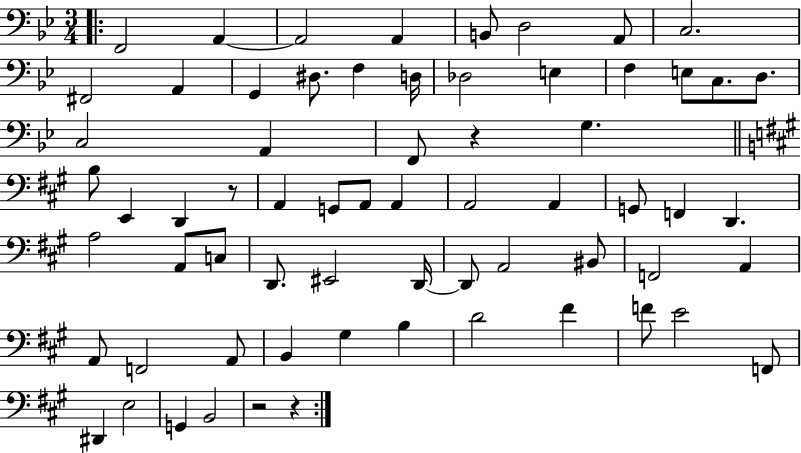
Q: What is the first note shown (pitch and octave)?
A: F2